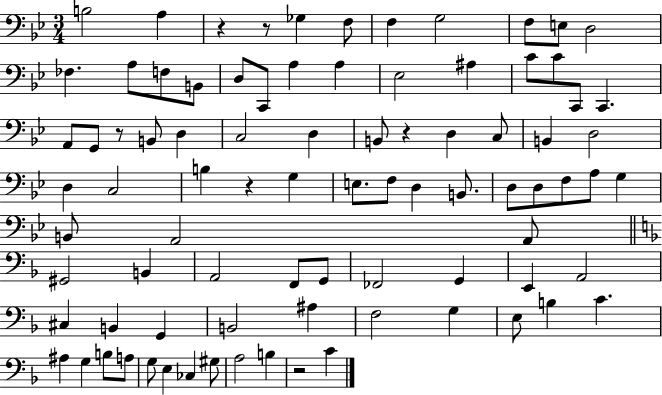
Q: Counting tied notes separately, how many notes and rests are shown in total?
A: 86